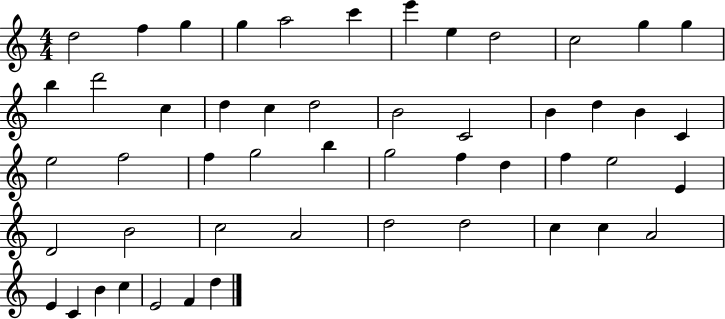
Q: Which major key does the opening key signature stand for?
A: C major